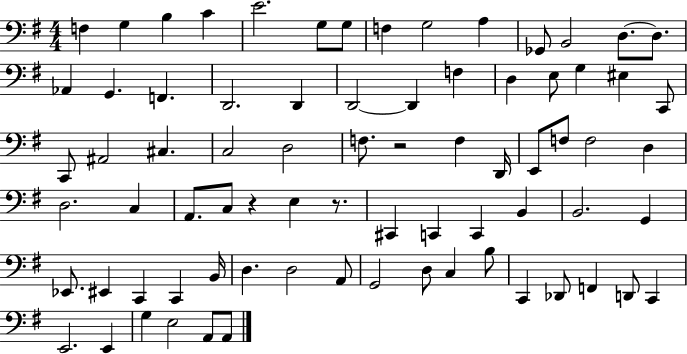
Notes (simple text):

F3/q G3/q B3/q C4/q E4/h. G3/e G3/e F3/q G3/h A3/q Gb2/e B2/h D3/e. D3/e. Ab2/q G2/q. F2/q. D2/h. D2/q D2/h D2/q F3/q D3/q E3/e G3/q E#3/q C2/e C2/e A#2/h C#3/q. C3/h D3/h F3/e. R/h F3/q D2/s E2/e F3/e F3/h D3/q D3/h. C3/q A2/e. C3/e R/q E3/q R/e. C#2/q C2/q C2/q B2/q B2/h. G2/q Eb2/e. E#2/q C2/q C2/q B2/s D3/q. D3/h A2/e G2/h D3/e C3/q B3/e C2/q Db2/e F2/q D2/e C2/q E2/h. E2/q G3/q E3/h A2/e A2/e